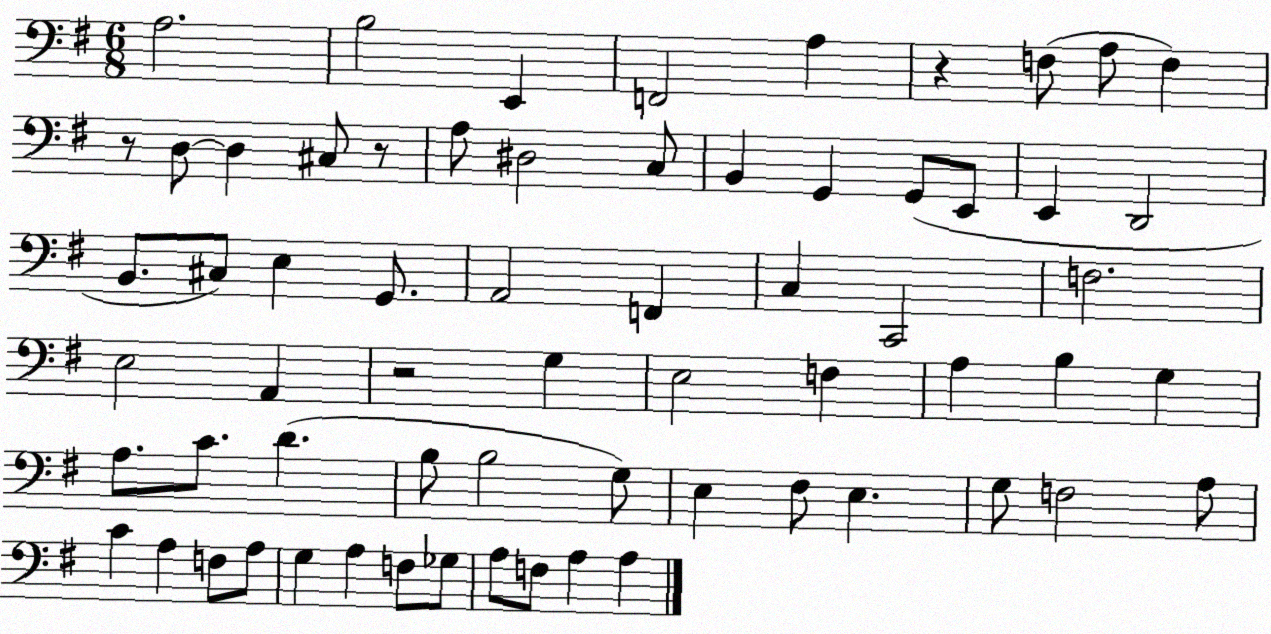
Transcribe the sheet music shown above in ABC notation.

X:1
T:
M:6/8
L:1/8
K:G clef=bass
A,6 | B,4 E,,2 | =F,,4 A,2 | z2 (=F, A, =F,2) |
z D,- D,2 ^C, z | A, ^D,4 C, | B,,2 G,,2 (G,, E,, | E,,2 D,,4 |
B,,3/2 ^C,) E,2 G,,3/2 | A,,4 =F,,2 | C,2 C,,4 | =F,6 |
E,4 A,,2 | z4 G,2 | E,4 =F,2 | A,2 B,2 G,2 |
A,3/2 C3/2 (D3 | B, B,4 G,) | E,2 F, E,3 | G, =F,4 A, |
C2 A,2 =F, A, | G,2 A,2 =F, _G, | A, =F, A,2 A,2 |]